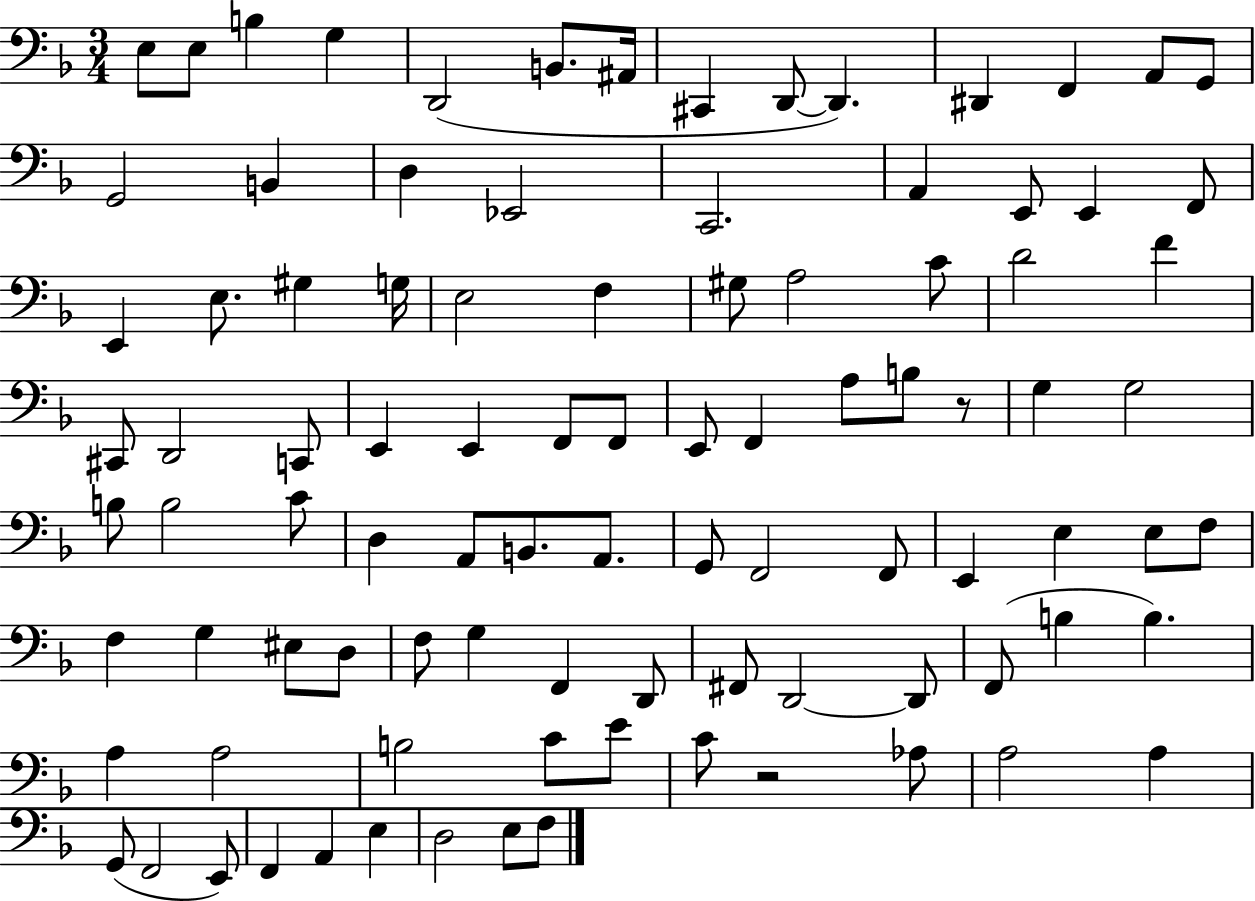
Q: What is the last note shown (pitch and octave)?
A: F3